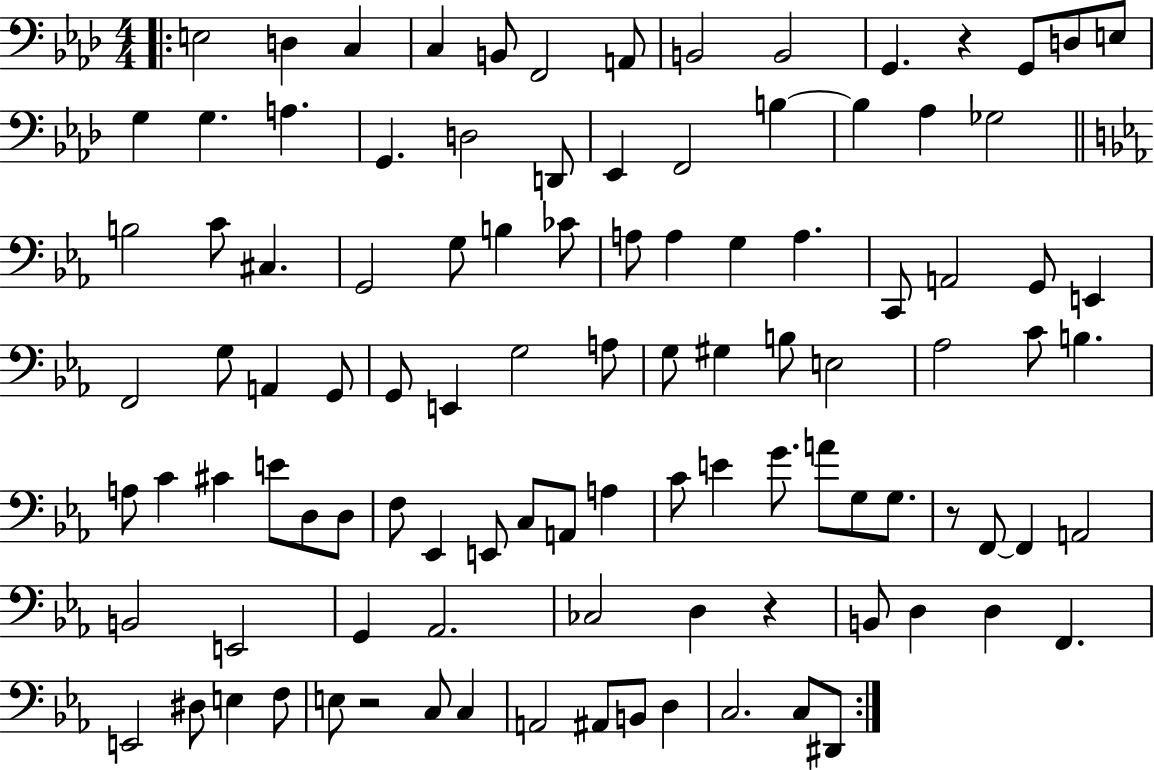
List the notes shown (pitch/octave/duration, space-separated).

E3/h D3/q C3/q C3/q B2/e F2/h A2/e B2/h B2/h G2/q. R/q G2/e D3/e E3/e G3/q G3/q. A3/q. G2/q. D3/h D2/e Eb2/q F2/h B3/q B3/q Ab3/q Gb3/h B3/h C4/e C#3/q. G2/h G3/e B3/q Cb4/e A3/e A3/q G3/q A3/q. C2/e A2/h G2/e E2/q F2/h G3/e A2/q G2/e G2/e E2/q G3/h A3/e G3/e G#3/q B3/e E3/h Ab3/h C4/e B3/q. A3/e C4/q C#4/q E4/e D3/e D3/e F3/e Eb2/q E2/e C3/e A2/e A3/q C4/e E4/q G4/e. A4/e G3/e G3/e. R/e F2/e F2/q A2/h B2/h E2/h G2/q Ab2/h. Cb3/h D3/q R/q B2/e D3/q D3/q F2/q. E2/h D#3/e E3/q F3/e E3/e R/h C3/e C3/q A2/h A#2/e B2/e D3/q C3/h. C3/e D#2/e